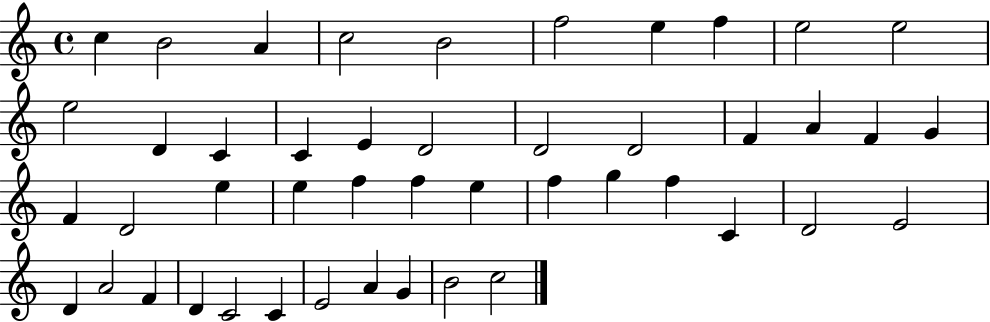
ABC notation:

X:1
T:
M:C
L:1/8
K:C
c2 B4 A2 | c4 B4 | f4 e2 f2 | e4 e4 |
e4 D2 C2 | C2 E2 D4 | D4 D4 | F2 A2 F2 G2 |
F2 D4 e2 | e2 f2 f2 e2 | f2 g2 f2 C2 | D4 E4 |
D2 A4 F2 | D2 C4 C2 | E4 A2 G2 | B4 c4 |]